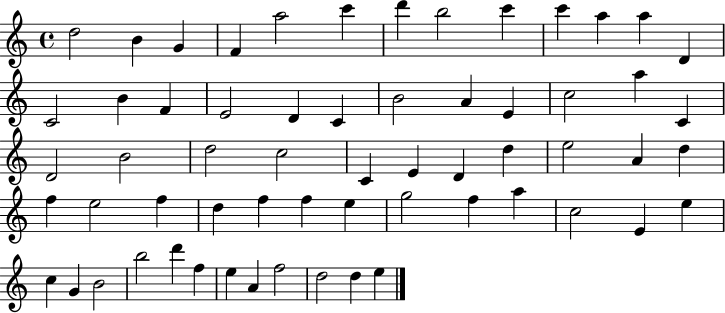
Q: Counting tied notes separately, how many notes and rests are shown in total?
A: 61